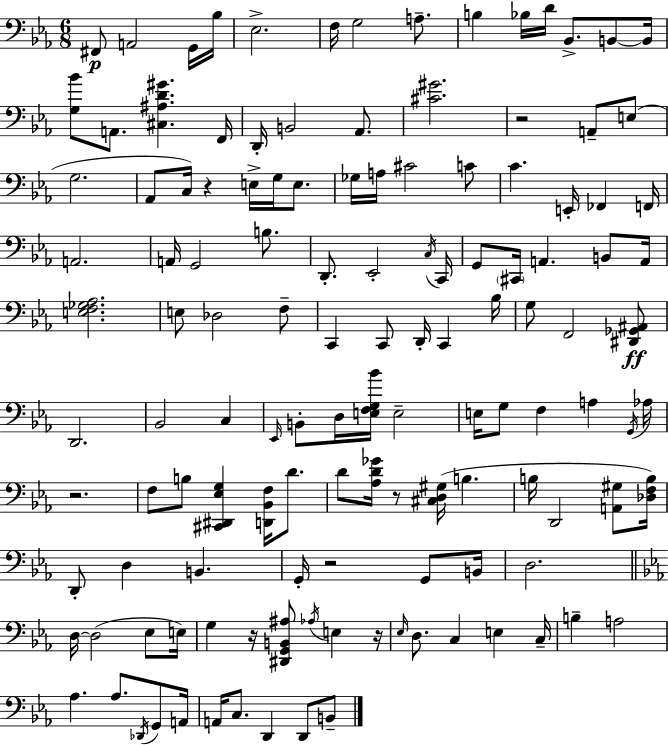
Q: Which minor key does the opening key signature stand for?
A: C minor